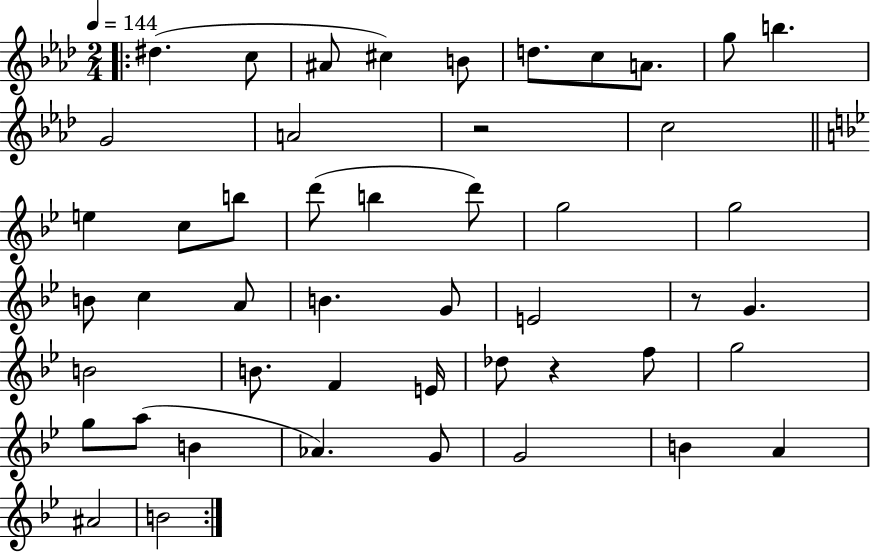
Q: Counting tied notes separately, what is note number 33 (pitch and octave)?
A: Db5